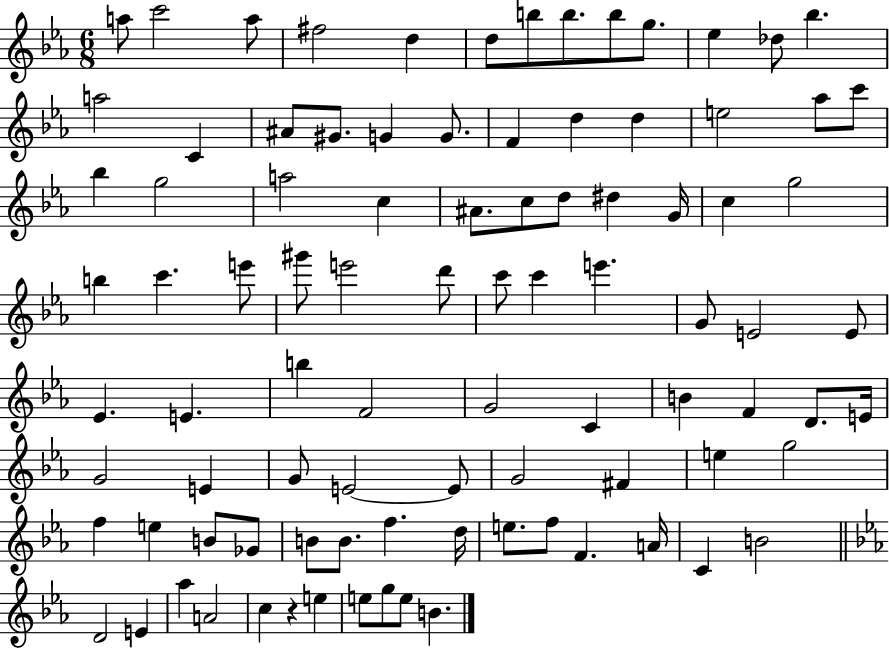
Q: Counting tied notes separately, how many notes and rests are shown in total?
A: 92